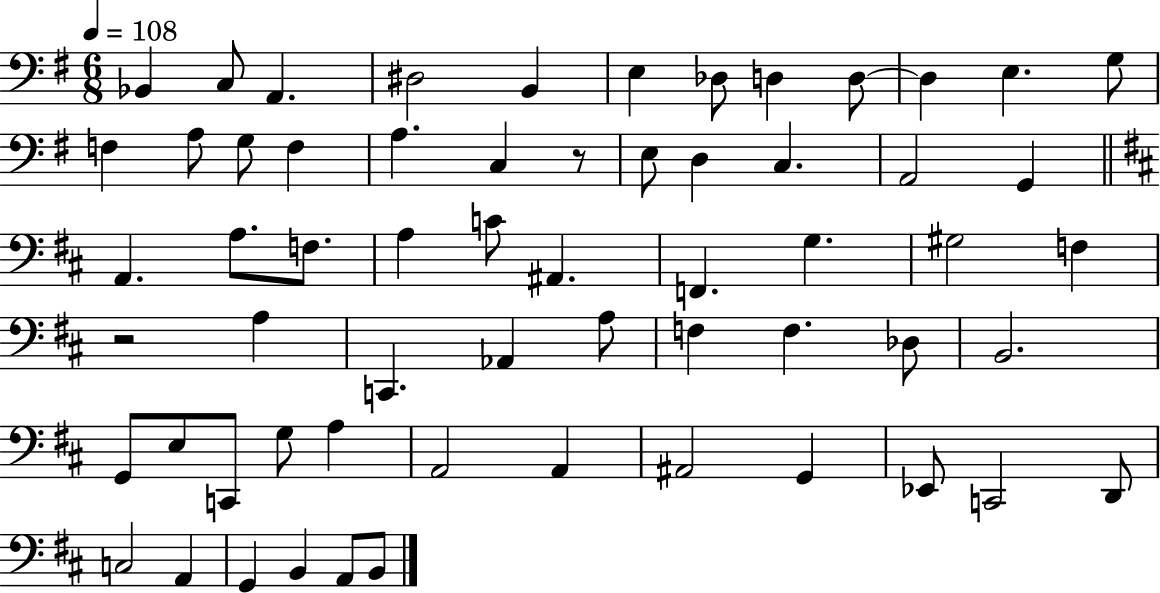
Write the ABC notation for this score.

X:1
T:
M:6/8
L:1/8
Q:1/4=108
K:G clef=bass
_B,,2 C, A,,3 | ^D,4 B,,2 | E,2 _D, =D,2 =D,- | D,2 E,3 G, |
=F,2 A, G, =F,2 | A,3 C,2 z | E, D,2 C,3 | A,,4 G,,2 ||
K:D clef=bass
A,,3 A,3/2 =F,3/2 | A,2 =C ^A,,3 | =F,,3 G,3 | ^G,4 =F,2 |
z4 A,2 | =C,,3 _A,,2 =A, | =F,2 =F,3 _D, | B,,6 |
G,, E, =C,, G, A,2 | A,,4 A,,2 | ^A,,4 G,,2 | _E,, =C,,4 D,, |
=C,4 A,,2 | G,,2 B,,2 A,, B,, |]